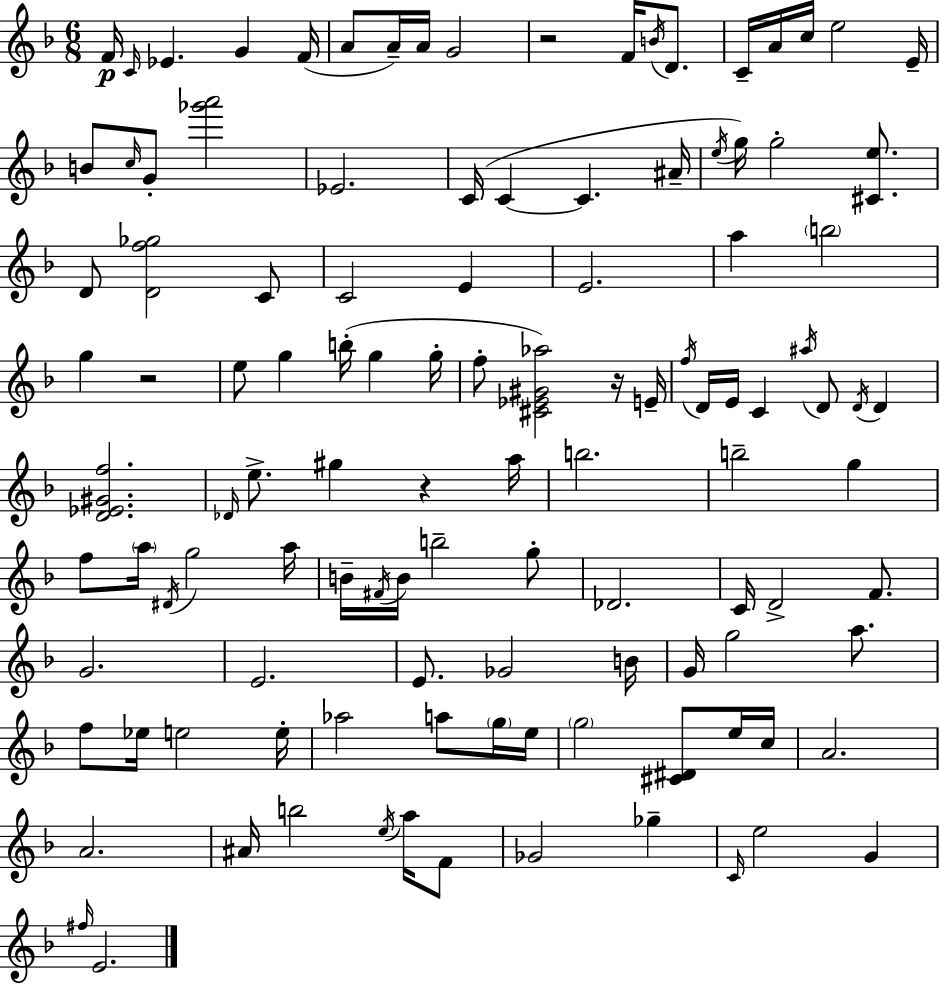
F4/s {C4/s} Eb4/q. G4/q F4/s A4/e A4/s A4/s G4/h R/h F4/s {B4/s} D4/e. C4/s A4/s C5/s E5/h E4/s B4/e {C5/s} G4/e [Gb6,A6]/h Eb4/h. C4/s C4/q C4/q. A#4/s {E5/s} G5/s G5/h [C#4,E5]/e. D4/e [D4,F5,Gb5]/h C4/e C4/h E4/q E4/h. A5/q B5/h G5/q R/h E5/e G5/q B5/s G5/q G5/s F5/e [C#4,Eb4,G#4,Ab5]/h R/s E4/s {F5/s} D4/s E4/s C4/q {A#5/s} D4/e {D4/s} D4/q [D4,Eb4,G#4,F5]/h. {Db4/s} E5/e. G#5/q R/q A5/s B5/h. B5/h G5/q F5/e A5/s {D#4/s} G5/h A5/s B4/s {F#4/s} B4/s B5/h G5/e Db4/h. C4/s D4/h F4/e. G4/h. E4/h. E4/e. Gb4/h B4/s G4/s G5/h A5/e. F5/e Eb5/s E5/h E5/s Ab5/h A5/e G5/s E5/s G5/h [C#4,D#4]/e E5/s C5/s A4/h. A4/h. A#4/s B5/h {E5/s} A5/s F4/e Gb4/h Gb5/q {C4/s} E5/h G4/q {F#5/s} E4/h.